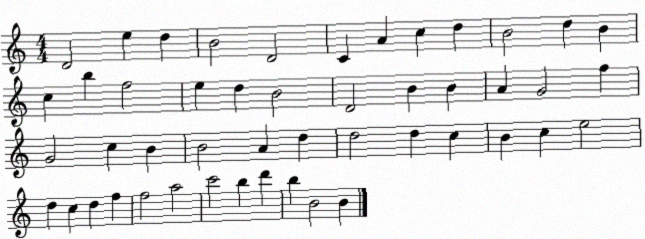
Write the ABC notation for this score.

X:1
T:
M:4/4
L:1/8
K:C
D4 e2 d2 | B4 D4 | C2 A2 c2 d2 | B4 d2 B2 |
c2 b2 f4 | e2 d2 B4 | D4 B2 B2 | A2 G4 f2 |
G4 c2 B2 | B4 A2 d2 | d4 d2 c2 | B2 c2 e4 |
d2 c2 d2 f2 | f4 a4 | c'4 b2 d'2 | b2 B4 B2 |]